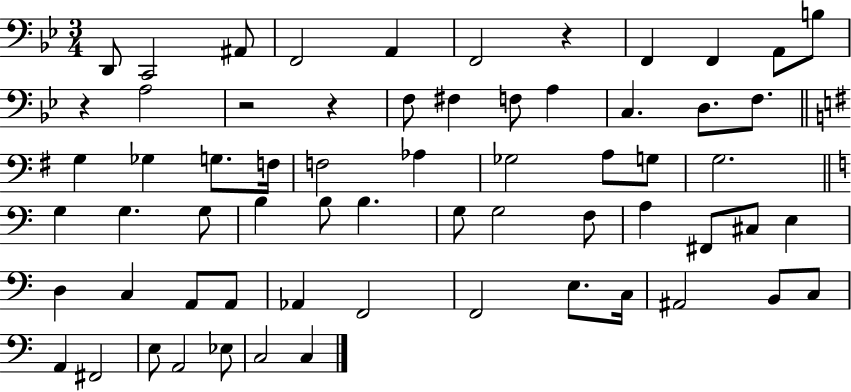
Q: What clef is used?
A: bass